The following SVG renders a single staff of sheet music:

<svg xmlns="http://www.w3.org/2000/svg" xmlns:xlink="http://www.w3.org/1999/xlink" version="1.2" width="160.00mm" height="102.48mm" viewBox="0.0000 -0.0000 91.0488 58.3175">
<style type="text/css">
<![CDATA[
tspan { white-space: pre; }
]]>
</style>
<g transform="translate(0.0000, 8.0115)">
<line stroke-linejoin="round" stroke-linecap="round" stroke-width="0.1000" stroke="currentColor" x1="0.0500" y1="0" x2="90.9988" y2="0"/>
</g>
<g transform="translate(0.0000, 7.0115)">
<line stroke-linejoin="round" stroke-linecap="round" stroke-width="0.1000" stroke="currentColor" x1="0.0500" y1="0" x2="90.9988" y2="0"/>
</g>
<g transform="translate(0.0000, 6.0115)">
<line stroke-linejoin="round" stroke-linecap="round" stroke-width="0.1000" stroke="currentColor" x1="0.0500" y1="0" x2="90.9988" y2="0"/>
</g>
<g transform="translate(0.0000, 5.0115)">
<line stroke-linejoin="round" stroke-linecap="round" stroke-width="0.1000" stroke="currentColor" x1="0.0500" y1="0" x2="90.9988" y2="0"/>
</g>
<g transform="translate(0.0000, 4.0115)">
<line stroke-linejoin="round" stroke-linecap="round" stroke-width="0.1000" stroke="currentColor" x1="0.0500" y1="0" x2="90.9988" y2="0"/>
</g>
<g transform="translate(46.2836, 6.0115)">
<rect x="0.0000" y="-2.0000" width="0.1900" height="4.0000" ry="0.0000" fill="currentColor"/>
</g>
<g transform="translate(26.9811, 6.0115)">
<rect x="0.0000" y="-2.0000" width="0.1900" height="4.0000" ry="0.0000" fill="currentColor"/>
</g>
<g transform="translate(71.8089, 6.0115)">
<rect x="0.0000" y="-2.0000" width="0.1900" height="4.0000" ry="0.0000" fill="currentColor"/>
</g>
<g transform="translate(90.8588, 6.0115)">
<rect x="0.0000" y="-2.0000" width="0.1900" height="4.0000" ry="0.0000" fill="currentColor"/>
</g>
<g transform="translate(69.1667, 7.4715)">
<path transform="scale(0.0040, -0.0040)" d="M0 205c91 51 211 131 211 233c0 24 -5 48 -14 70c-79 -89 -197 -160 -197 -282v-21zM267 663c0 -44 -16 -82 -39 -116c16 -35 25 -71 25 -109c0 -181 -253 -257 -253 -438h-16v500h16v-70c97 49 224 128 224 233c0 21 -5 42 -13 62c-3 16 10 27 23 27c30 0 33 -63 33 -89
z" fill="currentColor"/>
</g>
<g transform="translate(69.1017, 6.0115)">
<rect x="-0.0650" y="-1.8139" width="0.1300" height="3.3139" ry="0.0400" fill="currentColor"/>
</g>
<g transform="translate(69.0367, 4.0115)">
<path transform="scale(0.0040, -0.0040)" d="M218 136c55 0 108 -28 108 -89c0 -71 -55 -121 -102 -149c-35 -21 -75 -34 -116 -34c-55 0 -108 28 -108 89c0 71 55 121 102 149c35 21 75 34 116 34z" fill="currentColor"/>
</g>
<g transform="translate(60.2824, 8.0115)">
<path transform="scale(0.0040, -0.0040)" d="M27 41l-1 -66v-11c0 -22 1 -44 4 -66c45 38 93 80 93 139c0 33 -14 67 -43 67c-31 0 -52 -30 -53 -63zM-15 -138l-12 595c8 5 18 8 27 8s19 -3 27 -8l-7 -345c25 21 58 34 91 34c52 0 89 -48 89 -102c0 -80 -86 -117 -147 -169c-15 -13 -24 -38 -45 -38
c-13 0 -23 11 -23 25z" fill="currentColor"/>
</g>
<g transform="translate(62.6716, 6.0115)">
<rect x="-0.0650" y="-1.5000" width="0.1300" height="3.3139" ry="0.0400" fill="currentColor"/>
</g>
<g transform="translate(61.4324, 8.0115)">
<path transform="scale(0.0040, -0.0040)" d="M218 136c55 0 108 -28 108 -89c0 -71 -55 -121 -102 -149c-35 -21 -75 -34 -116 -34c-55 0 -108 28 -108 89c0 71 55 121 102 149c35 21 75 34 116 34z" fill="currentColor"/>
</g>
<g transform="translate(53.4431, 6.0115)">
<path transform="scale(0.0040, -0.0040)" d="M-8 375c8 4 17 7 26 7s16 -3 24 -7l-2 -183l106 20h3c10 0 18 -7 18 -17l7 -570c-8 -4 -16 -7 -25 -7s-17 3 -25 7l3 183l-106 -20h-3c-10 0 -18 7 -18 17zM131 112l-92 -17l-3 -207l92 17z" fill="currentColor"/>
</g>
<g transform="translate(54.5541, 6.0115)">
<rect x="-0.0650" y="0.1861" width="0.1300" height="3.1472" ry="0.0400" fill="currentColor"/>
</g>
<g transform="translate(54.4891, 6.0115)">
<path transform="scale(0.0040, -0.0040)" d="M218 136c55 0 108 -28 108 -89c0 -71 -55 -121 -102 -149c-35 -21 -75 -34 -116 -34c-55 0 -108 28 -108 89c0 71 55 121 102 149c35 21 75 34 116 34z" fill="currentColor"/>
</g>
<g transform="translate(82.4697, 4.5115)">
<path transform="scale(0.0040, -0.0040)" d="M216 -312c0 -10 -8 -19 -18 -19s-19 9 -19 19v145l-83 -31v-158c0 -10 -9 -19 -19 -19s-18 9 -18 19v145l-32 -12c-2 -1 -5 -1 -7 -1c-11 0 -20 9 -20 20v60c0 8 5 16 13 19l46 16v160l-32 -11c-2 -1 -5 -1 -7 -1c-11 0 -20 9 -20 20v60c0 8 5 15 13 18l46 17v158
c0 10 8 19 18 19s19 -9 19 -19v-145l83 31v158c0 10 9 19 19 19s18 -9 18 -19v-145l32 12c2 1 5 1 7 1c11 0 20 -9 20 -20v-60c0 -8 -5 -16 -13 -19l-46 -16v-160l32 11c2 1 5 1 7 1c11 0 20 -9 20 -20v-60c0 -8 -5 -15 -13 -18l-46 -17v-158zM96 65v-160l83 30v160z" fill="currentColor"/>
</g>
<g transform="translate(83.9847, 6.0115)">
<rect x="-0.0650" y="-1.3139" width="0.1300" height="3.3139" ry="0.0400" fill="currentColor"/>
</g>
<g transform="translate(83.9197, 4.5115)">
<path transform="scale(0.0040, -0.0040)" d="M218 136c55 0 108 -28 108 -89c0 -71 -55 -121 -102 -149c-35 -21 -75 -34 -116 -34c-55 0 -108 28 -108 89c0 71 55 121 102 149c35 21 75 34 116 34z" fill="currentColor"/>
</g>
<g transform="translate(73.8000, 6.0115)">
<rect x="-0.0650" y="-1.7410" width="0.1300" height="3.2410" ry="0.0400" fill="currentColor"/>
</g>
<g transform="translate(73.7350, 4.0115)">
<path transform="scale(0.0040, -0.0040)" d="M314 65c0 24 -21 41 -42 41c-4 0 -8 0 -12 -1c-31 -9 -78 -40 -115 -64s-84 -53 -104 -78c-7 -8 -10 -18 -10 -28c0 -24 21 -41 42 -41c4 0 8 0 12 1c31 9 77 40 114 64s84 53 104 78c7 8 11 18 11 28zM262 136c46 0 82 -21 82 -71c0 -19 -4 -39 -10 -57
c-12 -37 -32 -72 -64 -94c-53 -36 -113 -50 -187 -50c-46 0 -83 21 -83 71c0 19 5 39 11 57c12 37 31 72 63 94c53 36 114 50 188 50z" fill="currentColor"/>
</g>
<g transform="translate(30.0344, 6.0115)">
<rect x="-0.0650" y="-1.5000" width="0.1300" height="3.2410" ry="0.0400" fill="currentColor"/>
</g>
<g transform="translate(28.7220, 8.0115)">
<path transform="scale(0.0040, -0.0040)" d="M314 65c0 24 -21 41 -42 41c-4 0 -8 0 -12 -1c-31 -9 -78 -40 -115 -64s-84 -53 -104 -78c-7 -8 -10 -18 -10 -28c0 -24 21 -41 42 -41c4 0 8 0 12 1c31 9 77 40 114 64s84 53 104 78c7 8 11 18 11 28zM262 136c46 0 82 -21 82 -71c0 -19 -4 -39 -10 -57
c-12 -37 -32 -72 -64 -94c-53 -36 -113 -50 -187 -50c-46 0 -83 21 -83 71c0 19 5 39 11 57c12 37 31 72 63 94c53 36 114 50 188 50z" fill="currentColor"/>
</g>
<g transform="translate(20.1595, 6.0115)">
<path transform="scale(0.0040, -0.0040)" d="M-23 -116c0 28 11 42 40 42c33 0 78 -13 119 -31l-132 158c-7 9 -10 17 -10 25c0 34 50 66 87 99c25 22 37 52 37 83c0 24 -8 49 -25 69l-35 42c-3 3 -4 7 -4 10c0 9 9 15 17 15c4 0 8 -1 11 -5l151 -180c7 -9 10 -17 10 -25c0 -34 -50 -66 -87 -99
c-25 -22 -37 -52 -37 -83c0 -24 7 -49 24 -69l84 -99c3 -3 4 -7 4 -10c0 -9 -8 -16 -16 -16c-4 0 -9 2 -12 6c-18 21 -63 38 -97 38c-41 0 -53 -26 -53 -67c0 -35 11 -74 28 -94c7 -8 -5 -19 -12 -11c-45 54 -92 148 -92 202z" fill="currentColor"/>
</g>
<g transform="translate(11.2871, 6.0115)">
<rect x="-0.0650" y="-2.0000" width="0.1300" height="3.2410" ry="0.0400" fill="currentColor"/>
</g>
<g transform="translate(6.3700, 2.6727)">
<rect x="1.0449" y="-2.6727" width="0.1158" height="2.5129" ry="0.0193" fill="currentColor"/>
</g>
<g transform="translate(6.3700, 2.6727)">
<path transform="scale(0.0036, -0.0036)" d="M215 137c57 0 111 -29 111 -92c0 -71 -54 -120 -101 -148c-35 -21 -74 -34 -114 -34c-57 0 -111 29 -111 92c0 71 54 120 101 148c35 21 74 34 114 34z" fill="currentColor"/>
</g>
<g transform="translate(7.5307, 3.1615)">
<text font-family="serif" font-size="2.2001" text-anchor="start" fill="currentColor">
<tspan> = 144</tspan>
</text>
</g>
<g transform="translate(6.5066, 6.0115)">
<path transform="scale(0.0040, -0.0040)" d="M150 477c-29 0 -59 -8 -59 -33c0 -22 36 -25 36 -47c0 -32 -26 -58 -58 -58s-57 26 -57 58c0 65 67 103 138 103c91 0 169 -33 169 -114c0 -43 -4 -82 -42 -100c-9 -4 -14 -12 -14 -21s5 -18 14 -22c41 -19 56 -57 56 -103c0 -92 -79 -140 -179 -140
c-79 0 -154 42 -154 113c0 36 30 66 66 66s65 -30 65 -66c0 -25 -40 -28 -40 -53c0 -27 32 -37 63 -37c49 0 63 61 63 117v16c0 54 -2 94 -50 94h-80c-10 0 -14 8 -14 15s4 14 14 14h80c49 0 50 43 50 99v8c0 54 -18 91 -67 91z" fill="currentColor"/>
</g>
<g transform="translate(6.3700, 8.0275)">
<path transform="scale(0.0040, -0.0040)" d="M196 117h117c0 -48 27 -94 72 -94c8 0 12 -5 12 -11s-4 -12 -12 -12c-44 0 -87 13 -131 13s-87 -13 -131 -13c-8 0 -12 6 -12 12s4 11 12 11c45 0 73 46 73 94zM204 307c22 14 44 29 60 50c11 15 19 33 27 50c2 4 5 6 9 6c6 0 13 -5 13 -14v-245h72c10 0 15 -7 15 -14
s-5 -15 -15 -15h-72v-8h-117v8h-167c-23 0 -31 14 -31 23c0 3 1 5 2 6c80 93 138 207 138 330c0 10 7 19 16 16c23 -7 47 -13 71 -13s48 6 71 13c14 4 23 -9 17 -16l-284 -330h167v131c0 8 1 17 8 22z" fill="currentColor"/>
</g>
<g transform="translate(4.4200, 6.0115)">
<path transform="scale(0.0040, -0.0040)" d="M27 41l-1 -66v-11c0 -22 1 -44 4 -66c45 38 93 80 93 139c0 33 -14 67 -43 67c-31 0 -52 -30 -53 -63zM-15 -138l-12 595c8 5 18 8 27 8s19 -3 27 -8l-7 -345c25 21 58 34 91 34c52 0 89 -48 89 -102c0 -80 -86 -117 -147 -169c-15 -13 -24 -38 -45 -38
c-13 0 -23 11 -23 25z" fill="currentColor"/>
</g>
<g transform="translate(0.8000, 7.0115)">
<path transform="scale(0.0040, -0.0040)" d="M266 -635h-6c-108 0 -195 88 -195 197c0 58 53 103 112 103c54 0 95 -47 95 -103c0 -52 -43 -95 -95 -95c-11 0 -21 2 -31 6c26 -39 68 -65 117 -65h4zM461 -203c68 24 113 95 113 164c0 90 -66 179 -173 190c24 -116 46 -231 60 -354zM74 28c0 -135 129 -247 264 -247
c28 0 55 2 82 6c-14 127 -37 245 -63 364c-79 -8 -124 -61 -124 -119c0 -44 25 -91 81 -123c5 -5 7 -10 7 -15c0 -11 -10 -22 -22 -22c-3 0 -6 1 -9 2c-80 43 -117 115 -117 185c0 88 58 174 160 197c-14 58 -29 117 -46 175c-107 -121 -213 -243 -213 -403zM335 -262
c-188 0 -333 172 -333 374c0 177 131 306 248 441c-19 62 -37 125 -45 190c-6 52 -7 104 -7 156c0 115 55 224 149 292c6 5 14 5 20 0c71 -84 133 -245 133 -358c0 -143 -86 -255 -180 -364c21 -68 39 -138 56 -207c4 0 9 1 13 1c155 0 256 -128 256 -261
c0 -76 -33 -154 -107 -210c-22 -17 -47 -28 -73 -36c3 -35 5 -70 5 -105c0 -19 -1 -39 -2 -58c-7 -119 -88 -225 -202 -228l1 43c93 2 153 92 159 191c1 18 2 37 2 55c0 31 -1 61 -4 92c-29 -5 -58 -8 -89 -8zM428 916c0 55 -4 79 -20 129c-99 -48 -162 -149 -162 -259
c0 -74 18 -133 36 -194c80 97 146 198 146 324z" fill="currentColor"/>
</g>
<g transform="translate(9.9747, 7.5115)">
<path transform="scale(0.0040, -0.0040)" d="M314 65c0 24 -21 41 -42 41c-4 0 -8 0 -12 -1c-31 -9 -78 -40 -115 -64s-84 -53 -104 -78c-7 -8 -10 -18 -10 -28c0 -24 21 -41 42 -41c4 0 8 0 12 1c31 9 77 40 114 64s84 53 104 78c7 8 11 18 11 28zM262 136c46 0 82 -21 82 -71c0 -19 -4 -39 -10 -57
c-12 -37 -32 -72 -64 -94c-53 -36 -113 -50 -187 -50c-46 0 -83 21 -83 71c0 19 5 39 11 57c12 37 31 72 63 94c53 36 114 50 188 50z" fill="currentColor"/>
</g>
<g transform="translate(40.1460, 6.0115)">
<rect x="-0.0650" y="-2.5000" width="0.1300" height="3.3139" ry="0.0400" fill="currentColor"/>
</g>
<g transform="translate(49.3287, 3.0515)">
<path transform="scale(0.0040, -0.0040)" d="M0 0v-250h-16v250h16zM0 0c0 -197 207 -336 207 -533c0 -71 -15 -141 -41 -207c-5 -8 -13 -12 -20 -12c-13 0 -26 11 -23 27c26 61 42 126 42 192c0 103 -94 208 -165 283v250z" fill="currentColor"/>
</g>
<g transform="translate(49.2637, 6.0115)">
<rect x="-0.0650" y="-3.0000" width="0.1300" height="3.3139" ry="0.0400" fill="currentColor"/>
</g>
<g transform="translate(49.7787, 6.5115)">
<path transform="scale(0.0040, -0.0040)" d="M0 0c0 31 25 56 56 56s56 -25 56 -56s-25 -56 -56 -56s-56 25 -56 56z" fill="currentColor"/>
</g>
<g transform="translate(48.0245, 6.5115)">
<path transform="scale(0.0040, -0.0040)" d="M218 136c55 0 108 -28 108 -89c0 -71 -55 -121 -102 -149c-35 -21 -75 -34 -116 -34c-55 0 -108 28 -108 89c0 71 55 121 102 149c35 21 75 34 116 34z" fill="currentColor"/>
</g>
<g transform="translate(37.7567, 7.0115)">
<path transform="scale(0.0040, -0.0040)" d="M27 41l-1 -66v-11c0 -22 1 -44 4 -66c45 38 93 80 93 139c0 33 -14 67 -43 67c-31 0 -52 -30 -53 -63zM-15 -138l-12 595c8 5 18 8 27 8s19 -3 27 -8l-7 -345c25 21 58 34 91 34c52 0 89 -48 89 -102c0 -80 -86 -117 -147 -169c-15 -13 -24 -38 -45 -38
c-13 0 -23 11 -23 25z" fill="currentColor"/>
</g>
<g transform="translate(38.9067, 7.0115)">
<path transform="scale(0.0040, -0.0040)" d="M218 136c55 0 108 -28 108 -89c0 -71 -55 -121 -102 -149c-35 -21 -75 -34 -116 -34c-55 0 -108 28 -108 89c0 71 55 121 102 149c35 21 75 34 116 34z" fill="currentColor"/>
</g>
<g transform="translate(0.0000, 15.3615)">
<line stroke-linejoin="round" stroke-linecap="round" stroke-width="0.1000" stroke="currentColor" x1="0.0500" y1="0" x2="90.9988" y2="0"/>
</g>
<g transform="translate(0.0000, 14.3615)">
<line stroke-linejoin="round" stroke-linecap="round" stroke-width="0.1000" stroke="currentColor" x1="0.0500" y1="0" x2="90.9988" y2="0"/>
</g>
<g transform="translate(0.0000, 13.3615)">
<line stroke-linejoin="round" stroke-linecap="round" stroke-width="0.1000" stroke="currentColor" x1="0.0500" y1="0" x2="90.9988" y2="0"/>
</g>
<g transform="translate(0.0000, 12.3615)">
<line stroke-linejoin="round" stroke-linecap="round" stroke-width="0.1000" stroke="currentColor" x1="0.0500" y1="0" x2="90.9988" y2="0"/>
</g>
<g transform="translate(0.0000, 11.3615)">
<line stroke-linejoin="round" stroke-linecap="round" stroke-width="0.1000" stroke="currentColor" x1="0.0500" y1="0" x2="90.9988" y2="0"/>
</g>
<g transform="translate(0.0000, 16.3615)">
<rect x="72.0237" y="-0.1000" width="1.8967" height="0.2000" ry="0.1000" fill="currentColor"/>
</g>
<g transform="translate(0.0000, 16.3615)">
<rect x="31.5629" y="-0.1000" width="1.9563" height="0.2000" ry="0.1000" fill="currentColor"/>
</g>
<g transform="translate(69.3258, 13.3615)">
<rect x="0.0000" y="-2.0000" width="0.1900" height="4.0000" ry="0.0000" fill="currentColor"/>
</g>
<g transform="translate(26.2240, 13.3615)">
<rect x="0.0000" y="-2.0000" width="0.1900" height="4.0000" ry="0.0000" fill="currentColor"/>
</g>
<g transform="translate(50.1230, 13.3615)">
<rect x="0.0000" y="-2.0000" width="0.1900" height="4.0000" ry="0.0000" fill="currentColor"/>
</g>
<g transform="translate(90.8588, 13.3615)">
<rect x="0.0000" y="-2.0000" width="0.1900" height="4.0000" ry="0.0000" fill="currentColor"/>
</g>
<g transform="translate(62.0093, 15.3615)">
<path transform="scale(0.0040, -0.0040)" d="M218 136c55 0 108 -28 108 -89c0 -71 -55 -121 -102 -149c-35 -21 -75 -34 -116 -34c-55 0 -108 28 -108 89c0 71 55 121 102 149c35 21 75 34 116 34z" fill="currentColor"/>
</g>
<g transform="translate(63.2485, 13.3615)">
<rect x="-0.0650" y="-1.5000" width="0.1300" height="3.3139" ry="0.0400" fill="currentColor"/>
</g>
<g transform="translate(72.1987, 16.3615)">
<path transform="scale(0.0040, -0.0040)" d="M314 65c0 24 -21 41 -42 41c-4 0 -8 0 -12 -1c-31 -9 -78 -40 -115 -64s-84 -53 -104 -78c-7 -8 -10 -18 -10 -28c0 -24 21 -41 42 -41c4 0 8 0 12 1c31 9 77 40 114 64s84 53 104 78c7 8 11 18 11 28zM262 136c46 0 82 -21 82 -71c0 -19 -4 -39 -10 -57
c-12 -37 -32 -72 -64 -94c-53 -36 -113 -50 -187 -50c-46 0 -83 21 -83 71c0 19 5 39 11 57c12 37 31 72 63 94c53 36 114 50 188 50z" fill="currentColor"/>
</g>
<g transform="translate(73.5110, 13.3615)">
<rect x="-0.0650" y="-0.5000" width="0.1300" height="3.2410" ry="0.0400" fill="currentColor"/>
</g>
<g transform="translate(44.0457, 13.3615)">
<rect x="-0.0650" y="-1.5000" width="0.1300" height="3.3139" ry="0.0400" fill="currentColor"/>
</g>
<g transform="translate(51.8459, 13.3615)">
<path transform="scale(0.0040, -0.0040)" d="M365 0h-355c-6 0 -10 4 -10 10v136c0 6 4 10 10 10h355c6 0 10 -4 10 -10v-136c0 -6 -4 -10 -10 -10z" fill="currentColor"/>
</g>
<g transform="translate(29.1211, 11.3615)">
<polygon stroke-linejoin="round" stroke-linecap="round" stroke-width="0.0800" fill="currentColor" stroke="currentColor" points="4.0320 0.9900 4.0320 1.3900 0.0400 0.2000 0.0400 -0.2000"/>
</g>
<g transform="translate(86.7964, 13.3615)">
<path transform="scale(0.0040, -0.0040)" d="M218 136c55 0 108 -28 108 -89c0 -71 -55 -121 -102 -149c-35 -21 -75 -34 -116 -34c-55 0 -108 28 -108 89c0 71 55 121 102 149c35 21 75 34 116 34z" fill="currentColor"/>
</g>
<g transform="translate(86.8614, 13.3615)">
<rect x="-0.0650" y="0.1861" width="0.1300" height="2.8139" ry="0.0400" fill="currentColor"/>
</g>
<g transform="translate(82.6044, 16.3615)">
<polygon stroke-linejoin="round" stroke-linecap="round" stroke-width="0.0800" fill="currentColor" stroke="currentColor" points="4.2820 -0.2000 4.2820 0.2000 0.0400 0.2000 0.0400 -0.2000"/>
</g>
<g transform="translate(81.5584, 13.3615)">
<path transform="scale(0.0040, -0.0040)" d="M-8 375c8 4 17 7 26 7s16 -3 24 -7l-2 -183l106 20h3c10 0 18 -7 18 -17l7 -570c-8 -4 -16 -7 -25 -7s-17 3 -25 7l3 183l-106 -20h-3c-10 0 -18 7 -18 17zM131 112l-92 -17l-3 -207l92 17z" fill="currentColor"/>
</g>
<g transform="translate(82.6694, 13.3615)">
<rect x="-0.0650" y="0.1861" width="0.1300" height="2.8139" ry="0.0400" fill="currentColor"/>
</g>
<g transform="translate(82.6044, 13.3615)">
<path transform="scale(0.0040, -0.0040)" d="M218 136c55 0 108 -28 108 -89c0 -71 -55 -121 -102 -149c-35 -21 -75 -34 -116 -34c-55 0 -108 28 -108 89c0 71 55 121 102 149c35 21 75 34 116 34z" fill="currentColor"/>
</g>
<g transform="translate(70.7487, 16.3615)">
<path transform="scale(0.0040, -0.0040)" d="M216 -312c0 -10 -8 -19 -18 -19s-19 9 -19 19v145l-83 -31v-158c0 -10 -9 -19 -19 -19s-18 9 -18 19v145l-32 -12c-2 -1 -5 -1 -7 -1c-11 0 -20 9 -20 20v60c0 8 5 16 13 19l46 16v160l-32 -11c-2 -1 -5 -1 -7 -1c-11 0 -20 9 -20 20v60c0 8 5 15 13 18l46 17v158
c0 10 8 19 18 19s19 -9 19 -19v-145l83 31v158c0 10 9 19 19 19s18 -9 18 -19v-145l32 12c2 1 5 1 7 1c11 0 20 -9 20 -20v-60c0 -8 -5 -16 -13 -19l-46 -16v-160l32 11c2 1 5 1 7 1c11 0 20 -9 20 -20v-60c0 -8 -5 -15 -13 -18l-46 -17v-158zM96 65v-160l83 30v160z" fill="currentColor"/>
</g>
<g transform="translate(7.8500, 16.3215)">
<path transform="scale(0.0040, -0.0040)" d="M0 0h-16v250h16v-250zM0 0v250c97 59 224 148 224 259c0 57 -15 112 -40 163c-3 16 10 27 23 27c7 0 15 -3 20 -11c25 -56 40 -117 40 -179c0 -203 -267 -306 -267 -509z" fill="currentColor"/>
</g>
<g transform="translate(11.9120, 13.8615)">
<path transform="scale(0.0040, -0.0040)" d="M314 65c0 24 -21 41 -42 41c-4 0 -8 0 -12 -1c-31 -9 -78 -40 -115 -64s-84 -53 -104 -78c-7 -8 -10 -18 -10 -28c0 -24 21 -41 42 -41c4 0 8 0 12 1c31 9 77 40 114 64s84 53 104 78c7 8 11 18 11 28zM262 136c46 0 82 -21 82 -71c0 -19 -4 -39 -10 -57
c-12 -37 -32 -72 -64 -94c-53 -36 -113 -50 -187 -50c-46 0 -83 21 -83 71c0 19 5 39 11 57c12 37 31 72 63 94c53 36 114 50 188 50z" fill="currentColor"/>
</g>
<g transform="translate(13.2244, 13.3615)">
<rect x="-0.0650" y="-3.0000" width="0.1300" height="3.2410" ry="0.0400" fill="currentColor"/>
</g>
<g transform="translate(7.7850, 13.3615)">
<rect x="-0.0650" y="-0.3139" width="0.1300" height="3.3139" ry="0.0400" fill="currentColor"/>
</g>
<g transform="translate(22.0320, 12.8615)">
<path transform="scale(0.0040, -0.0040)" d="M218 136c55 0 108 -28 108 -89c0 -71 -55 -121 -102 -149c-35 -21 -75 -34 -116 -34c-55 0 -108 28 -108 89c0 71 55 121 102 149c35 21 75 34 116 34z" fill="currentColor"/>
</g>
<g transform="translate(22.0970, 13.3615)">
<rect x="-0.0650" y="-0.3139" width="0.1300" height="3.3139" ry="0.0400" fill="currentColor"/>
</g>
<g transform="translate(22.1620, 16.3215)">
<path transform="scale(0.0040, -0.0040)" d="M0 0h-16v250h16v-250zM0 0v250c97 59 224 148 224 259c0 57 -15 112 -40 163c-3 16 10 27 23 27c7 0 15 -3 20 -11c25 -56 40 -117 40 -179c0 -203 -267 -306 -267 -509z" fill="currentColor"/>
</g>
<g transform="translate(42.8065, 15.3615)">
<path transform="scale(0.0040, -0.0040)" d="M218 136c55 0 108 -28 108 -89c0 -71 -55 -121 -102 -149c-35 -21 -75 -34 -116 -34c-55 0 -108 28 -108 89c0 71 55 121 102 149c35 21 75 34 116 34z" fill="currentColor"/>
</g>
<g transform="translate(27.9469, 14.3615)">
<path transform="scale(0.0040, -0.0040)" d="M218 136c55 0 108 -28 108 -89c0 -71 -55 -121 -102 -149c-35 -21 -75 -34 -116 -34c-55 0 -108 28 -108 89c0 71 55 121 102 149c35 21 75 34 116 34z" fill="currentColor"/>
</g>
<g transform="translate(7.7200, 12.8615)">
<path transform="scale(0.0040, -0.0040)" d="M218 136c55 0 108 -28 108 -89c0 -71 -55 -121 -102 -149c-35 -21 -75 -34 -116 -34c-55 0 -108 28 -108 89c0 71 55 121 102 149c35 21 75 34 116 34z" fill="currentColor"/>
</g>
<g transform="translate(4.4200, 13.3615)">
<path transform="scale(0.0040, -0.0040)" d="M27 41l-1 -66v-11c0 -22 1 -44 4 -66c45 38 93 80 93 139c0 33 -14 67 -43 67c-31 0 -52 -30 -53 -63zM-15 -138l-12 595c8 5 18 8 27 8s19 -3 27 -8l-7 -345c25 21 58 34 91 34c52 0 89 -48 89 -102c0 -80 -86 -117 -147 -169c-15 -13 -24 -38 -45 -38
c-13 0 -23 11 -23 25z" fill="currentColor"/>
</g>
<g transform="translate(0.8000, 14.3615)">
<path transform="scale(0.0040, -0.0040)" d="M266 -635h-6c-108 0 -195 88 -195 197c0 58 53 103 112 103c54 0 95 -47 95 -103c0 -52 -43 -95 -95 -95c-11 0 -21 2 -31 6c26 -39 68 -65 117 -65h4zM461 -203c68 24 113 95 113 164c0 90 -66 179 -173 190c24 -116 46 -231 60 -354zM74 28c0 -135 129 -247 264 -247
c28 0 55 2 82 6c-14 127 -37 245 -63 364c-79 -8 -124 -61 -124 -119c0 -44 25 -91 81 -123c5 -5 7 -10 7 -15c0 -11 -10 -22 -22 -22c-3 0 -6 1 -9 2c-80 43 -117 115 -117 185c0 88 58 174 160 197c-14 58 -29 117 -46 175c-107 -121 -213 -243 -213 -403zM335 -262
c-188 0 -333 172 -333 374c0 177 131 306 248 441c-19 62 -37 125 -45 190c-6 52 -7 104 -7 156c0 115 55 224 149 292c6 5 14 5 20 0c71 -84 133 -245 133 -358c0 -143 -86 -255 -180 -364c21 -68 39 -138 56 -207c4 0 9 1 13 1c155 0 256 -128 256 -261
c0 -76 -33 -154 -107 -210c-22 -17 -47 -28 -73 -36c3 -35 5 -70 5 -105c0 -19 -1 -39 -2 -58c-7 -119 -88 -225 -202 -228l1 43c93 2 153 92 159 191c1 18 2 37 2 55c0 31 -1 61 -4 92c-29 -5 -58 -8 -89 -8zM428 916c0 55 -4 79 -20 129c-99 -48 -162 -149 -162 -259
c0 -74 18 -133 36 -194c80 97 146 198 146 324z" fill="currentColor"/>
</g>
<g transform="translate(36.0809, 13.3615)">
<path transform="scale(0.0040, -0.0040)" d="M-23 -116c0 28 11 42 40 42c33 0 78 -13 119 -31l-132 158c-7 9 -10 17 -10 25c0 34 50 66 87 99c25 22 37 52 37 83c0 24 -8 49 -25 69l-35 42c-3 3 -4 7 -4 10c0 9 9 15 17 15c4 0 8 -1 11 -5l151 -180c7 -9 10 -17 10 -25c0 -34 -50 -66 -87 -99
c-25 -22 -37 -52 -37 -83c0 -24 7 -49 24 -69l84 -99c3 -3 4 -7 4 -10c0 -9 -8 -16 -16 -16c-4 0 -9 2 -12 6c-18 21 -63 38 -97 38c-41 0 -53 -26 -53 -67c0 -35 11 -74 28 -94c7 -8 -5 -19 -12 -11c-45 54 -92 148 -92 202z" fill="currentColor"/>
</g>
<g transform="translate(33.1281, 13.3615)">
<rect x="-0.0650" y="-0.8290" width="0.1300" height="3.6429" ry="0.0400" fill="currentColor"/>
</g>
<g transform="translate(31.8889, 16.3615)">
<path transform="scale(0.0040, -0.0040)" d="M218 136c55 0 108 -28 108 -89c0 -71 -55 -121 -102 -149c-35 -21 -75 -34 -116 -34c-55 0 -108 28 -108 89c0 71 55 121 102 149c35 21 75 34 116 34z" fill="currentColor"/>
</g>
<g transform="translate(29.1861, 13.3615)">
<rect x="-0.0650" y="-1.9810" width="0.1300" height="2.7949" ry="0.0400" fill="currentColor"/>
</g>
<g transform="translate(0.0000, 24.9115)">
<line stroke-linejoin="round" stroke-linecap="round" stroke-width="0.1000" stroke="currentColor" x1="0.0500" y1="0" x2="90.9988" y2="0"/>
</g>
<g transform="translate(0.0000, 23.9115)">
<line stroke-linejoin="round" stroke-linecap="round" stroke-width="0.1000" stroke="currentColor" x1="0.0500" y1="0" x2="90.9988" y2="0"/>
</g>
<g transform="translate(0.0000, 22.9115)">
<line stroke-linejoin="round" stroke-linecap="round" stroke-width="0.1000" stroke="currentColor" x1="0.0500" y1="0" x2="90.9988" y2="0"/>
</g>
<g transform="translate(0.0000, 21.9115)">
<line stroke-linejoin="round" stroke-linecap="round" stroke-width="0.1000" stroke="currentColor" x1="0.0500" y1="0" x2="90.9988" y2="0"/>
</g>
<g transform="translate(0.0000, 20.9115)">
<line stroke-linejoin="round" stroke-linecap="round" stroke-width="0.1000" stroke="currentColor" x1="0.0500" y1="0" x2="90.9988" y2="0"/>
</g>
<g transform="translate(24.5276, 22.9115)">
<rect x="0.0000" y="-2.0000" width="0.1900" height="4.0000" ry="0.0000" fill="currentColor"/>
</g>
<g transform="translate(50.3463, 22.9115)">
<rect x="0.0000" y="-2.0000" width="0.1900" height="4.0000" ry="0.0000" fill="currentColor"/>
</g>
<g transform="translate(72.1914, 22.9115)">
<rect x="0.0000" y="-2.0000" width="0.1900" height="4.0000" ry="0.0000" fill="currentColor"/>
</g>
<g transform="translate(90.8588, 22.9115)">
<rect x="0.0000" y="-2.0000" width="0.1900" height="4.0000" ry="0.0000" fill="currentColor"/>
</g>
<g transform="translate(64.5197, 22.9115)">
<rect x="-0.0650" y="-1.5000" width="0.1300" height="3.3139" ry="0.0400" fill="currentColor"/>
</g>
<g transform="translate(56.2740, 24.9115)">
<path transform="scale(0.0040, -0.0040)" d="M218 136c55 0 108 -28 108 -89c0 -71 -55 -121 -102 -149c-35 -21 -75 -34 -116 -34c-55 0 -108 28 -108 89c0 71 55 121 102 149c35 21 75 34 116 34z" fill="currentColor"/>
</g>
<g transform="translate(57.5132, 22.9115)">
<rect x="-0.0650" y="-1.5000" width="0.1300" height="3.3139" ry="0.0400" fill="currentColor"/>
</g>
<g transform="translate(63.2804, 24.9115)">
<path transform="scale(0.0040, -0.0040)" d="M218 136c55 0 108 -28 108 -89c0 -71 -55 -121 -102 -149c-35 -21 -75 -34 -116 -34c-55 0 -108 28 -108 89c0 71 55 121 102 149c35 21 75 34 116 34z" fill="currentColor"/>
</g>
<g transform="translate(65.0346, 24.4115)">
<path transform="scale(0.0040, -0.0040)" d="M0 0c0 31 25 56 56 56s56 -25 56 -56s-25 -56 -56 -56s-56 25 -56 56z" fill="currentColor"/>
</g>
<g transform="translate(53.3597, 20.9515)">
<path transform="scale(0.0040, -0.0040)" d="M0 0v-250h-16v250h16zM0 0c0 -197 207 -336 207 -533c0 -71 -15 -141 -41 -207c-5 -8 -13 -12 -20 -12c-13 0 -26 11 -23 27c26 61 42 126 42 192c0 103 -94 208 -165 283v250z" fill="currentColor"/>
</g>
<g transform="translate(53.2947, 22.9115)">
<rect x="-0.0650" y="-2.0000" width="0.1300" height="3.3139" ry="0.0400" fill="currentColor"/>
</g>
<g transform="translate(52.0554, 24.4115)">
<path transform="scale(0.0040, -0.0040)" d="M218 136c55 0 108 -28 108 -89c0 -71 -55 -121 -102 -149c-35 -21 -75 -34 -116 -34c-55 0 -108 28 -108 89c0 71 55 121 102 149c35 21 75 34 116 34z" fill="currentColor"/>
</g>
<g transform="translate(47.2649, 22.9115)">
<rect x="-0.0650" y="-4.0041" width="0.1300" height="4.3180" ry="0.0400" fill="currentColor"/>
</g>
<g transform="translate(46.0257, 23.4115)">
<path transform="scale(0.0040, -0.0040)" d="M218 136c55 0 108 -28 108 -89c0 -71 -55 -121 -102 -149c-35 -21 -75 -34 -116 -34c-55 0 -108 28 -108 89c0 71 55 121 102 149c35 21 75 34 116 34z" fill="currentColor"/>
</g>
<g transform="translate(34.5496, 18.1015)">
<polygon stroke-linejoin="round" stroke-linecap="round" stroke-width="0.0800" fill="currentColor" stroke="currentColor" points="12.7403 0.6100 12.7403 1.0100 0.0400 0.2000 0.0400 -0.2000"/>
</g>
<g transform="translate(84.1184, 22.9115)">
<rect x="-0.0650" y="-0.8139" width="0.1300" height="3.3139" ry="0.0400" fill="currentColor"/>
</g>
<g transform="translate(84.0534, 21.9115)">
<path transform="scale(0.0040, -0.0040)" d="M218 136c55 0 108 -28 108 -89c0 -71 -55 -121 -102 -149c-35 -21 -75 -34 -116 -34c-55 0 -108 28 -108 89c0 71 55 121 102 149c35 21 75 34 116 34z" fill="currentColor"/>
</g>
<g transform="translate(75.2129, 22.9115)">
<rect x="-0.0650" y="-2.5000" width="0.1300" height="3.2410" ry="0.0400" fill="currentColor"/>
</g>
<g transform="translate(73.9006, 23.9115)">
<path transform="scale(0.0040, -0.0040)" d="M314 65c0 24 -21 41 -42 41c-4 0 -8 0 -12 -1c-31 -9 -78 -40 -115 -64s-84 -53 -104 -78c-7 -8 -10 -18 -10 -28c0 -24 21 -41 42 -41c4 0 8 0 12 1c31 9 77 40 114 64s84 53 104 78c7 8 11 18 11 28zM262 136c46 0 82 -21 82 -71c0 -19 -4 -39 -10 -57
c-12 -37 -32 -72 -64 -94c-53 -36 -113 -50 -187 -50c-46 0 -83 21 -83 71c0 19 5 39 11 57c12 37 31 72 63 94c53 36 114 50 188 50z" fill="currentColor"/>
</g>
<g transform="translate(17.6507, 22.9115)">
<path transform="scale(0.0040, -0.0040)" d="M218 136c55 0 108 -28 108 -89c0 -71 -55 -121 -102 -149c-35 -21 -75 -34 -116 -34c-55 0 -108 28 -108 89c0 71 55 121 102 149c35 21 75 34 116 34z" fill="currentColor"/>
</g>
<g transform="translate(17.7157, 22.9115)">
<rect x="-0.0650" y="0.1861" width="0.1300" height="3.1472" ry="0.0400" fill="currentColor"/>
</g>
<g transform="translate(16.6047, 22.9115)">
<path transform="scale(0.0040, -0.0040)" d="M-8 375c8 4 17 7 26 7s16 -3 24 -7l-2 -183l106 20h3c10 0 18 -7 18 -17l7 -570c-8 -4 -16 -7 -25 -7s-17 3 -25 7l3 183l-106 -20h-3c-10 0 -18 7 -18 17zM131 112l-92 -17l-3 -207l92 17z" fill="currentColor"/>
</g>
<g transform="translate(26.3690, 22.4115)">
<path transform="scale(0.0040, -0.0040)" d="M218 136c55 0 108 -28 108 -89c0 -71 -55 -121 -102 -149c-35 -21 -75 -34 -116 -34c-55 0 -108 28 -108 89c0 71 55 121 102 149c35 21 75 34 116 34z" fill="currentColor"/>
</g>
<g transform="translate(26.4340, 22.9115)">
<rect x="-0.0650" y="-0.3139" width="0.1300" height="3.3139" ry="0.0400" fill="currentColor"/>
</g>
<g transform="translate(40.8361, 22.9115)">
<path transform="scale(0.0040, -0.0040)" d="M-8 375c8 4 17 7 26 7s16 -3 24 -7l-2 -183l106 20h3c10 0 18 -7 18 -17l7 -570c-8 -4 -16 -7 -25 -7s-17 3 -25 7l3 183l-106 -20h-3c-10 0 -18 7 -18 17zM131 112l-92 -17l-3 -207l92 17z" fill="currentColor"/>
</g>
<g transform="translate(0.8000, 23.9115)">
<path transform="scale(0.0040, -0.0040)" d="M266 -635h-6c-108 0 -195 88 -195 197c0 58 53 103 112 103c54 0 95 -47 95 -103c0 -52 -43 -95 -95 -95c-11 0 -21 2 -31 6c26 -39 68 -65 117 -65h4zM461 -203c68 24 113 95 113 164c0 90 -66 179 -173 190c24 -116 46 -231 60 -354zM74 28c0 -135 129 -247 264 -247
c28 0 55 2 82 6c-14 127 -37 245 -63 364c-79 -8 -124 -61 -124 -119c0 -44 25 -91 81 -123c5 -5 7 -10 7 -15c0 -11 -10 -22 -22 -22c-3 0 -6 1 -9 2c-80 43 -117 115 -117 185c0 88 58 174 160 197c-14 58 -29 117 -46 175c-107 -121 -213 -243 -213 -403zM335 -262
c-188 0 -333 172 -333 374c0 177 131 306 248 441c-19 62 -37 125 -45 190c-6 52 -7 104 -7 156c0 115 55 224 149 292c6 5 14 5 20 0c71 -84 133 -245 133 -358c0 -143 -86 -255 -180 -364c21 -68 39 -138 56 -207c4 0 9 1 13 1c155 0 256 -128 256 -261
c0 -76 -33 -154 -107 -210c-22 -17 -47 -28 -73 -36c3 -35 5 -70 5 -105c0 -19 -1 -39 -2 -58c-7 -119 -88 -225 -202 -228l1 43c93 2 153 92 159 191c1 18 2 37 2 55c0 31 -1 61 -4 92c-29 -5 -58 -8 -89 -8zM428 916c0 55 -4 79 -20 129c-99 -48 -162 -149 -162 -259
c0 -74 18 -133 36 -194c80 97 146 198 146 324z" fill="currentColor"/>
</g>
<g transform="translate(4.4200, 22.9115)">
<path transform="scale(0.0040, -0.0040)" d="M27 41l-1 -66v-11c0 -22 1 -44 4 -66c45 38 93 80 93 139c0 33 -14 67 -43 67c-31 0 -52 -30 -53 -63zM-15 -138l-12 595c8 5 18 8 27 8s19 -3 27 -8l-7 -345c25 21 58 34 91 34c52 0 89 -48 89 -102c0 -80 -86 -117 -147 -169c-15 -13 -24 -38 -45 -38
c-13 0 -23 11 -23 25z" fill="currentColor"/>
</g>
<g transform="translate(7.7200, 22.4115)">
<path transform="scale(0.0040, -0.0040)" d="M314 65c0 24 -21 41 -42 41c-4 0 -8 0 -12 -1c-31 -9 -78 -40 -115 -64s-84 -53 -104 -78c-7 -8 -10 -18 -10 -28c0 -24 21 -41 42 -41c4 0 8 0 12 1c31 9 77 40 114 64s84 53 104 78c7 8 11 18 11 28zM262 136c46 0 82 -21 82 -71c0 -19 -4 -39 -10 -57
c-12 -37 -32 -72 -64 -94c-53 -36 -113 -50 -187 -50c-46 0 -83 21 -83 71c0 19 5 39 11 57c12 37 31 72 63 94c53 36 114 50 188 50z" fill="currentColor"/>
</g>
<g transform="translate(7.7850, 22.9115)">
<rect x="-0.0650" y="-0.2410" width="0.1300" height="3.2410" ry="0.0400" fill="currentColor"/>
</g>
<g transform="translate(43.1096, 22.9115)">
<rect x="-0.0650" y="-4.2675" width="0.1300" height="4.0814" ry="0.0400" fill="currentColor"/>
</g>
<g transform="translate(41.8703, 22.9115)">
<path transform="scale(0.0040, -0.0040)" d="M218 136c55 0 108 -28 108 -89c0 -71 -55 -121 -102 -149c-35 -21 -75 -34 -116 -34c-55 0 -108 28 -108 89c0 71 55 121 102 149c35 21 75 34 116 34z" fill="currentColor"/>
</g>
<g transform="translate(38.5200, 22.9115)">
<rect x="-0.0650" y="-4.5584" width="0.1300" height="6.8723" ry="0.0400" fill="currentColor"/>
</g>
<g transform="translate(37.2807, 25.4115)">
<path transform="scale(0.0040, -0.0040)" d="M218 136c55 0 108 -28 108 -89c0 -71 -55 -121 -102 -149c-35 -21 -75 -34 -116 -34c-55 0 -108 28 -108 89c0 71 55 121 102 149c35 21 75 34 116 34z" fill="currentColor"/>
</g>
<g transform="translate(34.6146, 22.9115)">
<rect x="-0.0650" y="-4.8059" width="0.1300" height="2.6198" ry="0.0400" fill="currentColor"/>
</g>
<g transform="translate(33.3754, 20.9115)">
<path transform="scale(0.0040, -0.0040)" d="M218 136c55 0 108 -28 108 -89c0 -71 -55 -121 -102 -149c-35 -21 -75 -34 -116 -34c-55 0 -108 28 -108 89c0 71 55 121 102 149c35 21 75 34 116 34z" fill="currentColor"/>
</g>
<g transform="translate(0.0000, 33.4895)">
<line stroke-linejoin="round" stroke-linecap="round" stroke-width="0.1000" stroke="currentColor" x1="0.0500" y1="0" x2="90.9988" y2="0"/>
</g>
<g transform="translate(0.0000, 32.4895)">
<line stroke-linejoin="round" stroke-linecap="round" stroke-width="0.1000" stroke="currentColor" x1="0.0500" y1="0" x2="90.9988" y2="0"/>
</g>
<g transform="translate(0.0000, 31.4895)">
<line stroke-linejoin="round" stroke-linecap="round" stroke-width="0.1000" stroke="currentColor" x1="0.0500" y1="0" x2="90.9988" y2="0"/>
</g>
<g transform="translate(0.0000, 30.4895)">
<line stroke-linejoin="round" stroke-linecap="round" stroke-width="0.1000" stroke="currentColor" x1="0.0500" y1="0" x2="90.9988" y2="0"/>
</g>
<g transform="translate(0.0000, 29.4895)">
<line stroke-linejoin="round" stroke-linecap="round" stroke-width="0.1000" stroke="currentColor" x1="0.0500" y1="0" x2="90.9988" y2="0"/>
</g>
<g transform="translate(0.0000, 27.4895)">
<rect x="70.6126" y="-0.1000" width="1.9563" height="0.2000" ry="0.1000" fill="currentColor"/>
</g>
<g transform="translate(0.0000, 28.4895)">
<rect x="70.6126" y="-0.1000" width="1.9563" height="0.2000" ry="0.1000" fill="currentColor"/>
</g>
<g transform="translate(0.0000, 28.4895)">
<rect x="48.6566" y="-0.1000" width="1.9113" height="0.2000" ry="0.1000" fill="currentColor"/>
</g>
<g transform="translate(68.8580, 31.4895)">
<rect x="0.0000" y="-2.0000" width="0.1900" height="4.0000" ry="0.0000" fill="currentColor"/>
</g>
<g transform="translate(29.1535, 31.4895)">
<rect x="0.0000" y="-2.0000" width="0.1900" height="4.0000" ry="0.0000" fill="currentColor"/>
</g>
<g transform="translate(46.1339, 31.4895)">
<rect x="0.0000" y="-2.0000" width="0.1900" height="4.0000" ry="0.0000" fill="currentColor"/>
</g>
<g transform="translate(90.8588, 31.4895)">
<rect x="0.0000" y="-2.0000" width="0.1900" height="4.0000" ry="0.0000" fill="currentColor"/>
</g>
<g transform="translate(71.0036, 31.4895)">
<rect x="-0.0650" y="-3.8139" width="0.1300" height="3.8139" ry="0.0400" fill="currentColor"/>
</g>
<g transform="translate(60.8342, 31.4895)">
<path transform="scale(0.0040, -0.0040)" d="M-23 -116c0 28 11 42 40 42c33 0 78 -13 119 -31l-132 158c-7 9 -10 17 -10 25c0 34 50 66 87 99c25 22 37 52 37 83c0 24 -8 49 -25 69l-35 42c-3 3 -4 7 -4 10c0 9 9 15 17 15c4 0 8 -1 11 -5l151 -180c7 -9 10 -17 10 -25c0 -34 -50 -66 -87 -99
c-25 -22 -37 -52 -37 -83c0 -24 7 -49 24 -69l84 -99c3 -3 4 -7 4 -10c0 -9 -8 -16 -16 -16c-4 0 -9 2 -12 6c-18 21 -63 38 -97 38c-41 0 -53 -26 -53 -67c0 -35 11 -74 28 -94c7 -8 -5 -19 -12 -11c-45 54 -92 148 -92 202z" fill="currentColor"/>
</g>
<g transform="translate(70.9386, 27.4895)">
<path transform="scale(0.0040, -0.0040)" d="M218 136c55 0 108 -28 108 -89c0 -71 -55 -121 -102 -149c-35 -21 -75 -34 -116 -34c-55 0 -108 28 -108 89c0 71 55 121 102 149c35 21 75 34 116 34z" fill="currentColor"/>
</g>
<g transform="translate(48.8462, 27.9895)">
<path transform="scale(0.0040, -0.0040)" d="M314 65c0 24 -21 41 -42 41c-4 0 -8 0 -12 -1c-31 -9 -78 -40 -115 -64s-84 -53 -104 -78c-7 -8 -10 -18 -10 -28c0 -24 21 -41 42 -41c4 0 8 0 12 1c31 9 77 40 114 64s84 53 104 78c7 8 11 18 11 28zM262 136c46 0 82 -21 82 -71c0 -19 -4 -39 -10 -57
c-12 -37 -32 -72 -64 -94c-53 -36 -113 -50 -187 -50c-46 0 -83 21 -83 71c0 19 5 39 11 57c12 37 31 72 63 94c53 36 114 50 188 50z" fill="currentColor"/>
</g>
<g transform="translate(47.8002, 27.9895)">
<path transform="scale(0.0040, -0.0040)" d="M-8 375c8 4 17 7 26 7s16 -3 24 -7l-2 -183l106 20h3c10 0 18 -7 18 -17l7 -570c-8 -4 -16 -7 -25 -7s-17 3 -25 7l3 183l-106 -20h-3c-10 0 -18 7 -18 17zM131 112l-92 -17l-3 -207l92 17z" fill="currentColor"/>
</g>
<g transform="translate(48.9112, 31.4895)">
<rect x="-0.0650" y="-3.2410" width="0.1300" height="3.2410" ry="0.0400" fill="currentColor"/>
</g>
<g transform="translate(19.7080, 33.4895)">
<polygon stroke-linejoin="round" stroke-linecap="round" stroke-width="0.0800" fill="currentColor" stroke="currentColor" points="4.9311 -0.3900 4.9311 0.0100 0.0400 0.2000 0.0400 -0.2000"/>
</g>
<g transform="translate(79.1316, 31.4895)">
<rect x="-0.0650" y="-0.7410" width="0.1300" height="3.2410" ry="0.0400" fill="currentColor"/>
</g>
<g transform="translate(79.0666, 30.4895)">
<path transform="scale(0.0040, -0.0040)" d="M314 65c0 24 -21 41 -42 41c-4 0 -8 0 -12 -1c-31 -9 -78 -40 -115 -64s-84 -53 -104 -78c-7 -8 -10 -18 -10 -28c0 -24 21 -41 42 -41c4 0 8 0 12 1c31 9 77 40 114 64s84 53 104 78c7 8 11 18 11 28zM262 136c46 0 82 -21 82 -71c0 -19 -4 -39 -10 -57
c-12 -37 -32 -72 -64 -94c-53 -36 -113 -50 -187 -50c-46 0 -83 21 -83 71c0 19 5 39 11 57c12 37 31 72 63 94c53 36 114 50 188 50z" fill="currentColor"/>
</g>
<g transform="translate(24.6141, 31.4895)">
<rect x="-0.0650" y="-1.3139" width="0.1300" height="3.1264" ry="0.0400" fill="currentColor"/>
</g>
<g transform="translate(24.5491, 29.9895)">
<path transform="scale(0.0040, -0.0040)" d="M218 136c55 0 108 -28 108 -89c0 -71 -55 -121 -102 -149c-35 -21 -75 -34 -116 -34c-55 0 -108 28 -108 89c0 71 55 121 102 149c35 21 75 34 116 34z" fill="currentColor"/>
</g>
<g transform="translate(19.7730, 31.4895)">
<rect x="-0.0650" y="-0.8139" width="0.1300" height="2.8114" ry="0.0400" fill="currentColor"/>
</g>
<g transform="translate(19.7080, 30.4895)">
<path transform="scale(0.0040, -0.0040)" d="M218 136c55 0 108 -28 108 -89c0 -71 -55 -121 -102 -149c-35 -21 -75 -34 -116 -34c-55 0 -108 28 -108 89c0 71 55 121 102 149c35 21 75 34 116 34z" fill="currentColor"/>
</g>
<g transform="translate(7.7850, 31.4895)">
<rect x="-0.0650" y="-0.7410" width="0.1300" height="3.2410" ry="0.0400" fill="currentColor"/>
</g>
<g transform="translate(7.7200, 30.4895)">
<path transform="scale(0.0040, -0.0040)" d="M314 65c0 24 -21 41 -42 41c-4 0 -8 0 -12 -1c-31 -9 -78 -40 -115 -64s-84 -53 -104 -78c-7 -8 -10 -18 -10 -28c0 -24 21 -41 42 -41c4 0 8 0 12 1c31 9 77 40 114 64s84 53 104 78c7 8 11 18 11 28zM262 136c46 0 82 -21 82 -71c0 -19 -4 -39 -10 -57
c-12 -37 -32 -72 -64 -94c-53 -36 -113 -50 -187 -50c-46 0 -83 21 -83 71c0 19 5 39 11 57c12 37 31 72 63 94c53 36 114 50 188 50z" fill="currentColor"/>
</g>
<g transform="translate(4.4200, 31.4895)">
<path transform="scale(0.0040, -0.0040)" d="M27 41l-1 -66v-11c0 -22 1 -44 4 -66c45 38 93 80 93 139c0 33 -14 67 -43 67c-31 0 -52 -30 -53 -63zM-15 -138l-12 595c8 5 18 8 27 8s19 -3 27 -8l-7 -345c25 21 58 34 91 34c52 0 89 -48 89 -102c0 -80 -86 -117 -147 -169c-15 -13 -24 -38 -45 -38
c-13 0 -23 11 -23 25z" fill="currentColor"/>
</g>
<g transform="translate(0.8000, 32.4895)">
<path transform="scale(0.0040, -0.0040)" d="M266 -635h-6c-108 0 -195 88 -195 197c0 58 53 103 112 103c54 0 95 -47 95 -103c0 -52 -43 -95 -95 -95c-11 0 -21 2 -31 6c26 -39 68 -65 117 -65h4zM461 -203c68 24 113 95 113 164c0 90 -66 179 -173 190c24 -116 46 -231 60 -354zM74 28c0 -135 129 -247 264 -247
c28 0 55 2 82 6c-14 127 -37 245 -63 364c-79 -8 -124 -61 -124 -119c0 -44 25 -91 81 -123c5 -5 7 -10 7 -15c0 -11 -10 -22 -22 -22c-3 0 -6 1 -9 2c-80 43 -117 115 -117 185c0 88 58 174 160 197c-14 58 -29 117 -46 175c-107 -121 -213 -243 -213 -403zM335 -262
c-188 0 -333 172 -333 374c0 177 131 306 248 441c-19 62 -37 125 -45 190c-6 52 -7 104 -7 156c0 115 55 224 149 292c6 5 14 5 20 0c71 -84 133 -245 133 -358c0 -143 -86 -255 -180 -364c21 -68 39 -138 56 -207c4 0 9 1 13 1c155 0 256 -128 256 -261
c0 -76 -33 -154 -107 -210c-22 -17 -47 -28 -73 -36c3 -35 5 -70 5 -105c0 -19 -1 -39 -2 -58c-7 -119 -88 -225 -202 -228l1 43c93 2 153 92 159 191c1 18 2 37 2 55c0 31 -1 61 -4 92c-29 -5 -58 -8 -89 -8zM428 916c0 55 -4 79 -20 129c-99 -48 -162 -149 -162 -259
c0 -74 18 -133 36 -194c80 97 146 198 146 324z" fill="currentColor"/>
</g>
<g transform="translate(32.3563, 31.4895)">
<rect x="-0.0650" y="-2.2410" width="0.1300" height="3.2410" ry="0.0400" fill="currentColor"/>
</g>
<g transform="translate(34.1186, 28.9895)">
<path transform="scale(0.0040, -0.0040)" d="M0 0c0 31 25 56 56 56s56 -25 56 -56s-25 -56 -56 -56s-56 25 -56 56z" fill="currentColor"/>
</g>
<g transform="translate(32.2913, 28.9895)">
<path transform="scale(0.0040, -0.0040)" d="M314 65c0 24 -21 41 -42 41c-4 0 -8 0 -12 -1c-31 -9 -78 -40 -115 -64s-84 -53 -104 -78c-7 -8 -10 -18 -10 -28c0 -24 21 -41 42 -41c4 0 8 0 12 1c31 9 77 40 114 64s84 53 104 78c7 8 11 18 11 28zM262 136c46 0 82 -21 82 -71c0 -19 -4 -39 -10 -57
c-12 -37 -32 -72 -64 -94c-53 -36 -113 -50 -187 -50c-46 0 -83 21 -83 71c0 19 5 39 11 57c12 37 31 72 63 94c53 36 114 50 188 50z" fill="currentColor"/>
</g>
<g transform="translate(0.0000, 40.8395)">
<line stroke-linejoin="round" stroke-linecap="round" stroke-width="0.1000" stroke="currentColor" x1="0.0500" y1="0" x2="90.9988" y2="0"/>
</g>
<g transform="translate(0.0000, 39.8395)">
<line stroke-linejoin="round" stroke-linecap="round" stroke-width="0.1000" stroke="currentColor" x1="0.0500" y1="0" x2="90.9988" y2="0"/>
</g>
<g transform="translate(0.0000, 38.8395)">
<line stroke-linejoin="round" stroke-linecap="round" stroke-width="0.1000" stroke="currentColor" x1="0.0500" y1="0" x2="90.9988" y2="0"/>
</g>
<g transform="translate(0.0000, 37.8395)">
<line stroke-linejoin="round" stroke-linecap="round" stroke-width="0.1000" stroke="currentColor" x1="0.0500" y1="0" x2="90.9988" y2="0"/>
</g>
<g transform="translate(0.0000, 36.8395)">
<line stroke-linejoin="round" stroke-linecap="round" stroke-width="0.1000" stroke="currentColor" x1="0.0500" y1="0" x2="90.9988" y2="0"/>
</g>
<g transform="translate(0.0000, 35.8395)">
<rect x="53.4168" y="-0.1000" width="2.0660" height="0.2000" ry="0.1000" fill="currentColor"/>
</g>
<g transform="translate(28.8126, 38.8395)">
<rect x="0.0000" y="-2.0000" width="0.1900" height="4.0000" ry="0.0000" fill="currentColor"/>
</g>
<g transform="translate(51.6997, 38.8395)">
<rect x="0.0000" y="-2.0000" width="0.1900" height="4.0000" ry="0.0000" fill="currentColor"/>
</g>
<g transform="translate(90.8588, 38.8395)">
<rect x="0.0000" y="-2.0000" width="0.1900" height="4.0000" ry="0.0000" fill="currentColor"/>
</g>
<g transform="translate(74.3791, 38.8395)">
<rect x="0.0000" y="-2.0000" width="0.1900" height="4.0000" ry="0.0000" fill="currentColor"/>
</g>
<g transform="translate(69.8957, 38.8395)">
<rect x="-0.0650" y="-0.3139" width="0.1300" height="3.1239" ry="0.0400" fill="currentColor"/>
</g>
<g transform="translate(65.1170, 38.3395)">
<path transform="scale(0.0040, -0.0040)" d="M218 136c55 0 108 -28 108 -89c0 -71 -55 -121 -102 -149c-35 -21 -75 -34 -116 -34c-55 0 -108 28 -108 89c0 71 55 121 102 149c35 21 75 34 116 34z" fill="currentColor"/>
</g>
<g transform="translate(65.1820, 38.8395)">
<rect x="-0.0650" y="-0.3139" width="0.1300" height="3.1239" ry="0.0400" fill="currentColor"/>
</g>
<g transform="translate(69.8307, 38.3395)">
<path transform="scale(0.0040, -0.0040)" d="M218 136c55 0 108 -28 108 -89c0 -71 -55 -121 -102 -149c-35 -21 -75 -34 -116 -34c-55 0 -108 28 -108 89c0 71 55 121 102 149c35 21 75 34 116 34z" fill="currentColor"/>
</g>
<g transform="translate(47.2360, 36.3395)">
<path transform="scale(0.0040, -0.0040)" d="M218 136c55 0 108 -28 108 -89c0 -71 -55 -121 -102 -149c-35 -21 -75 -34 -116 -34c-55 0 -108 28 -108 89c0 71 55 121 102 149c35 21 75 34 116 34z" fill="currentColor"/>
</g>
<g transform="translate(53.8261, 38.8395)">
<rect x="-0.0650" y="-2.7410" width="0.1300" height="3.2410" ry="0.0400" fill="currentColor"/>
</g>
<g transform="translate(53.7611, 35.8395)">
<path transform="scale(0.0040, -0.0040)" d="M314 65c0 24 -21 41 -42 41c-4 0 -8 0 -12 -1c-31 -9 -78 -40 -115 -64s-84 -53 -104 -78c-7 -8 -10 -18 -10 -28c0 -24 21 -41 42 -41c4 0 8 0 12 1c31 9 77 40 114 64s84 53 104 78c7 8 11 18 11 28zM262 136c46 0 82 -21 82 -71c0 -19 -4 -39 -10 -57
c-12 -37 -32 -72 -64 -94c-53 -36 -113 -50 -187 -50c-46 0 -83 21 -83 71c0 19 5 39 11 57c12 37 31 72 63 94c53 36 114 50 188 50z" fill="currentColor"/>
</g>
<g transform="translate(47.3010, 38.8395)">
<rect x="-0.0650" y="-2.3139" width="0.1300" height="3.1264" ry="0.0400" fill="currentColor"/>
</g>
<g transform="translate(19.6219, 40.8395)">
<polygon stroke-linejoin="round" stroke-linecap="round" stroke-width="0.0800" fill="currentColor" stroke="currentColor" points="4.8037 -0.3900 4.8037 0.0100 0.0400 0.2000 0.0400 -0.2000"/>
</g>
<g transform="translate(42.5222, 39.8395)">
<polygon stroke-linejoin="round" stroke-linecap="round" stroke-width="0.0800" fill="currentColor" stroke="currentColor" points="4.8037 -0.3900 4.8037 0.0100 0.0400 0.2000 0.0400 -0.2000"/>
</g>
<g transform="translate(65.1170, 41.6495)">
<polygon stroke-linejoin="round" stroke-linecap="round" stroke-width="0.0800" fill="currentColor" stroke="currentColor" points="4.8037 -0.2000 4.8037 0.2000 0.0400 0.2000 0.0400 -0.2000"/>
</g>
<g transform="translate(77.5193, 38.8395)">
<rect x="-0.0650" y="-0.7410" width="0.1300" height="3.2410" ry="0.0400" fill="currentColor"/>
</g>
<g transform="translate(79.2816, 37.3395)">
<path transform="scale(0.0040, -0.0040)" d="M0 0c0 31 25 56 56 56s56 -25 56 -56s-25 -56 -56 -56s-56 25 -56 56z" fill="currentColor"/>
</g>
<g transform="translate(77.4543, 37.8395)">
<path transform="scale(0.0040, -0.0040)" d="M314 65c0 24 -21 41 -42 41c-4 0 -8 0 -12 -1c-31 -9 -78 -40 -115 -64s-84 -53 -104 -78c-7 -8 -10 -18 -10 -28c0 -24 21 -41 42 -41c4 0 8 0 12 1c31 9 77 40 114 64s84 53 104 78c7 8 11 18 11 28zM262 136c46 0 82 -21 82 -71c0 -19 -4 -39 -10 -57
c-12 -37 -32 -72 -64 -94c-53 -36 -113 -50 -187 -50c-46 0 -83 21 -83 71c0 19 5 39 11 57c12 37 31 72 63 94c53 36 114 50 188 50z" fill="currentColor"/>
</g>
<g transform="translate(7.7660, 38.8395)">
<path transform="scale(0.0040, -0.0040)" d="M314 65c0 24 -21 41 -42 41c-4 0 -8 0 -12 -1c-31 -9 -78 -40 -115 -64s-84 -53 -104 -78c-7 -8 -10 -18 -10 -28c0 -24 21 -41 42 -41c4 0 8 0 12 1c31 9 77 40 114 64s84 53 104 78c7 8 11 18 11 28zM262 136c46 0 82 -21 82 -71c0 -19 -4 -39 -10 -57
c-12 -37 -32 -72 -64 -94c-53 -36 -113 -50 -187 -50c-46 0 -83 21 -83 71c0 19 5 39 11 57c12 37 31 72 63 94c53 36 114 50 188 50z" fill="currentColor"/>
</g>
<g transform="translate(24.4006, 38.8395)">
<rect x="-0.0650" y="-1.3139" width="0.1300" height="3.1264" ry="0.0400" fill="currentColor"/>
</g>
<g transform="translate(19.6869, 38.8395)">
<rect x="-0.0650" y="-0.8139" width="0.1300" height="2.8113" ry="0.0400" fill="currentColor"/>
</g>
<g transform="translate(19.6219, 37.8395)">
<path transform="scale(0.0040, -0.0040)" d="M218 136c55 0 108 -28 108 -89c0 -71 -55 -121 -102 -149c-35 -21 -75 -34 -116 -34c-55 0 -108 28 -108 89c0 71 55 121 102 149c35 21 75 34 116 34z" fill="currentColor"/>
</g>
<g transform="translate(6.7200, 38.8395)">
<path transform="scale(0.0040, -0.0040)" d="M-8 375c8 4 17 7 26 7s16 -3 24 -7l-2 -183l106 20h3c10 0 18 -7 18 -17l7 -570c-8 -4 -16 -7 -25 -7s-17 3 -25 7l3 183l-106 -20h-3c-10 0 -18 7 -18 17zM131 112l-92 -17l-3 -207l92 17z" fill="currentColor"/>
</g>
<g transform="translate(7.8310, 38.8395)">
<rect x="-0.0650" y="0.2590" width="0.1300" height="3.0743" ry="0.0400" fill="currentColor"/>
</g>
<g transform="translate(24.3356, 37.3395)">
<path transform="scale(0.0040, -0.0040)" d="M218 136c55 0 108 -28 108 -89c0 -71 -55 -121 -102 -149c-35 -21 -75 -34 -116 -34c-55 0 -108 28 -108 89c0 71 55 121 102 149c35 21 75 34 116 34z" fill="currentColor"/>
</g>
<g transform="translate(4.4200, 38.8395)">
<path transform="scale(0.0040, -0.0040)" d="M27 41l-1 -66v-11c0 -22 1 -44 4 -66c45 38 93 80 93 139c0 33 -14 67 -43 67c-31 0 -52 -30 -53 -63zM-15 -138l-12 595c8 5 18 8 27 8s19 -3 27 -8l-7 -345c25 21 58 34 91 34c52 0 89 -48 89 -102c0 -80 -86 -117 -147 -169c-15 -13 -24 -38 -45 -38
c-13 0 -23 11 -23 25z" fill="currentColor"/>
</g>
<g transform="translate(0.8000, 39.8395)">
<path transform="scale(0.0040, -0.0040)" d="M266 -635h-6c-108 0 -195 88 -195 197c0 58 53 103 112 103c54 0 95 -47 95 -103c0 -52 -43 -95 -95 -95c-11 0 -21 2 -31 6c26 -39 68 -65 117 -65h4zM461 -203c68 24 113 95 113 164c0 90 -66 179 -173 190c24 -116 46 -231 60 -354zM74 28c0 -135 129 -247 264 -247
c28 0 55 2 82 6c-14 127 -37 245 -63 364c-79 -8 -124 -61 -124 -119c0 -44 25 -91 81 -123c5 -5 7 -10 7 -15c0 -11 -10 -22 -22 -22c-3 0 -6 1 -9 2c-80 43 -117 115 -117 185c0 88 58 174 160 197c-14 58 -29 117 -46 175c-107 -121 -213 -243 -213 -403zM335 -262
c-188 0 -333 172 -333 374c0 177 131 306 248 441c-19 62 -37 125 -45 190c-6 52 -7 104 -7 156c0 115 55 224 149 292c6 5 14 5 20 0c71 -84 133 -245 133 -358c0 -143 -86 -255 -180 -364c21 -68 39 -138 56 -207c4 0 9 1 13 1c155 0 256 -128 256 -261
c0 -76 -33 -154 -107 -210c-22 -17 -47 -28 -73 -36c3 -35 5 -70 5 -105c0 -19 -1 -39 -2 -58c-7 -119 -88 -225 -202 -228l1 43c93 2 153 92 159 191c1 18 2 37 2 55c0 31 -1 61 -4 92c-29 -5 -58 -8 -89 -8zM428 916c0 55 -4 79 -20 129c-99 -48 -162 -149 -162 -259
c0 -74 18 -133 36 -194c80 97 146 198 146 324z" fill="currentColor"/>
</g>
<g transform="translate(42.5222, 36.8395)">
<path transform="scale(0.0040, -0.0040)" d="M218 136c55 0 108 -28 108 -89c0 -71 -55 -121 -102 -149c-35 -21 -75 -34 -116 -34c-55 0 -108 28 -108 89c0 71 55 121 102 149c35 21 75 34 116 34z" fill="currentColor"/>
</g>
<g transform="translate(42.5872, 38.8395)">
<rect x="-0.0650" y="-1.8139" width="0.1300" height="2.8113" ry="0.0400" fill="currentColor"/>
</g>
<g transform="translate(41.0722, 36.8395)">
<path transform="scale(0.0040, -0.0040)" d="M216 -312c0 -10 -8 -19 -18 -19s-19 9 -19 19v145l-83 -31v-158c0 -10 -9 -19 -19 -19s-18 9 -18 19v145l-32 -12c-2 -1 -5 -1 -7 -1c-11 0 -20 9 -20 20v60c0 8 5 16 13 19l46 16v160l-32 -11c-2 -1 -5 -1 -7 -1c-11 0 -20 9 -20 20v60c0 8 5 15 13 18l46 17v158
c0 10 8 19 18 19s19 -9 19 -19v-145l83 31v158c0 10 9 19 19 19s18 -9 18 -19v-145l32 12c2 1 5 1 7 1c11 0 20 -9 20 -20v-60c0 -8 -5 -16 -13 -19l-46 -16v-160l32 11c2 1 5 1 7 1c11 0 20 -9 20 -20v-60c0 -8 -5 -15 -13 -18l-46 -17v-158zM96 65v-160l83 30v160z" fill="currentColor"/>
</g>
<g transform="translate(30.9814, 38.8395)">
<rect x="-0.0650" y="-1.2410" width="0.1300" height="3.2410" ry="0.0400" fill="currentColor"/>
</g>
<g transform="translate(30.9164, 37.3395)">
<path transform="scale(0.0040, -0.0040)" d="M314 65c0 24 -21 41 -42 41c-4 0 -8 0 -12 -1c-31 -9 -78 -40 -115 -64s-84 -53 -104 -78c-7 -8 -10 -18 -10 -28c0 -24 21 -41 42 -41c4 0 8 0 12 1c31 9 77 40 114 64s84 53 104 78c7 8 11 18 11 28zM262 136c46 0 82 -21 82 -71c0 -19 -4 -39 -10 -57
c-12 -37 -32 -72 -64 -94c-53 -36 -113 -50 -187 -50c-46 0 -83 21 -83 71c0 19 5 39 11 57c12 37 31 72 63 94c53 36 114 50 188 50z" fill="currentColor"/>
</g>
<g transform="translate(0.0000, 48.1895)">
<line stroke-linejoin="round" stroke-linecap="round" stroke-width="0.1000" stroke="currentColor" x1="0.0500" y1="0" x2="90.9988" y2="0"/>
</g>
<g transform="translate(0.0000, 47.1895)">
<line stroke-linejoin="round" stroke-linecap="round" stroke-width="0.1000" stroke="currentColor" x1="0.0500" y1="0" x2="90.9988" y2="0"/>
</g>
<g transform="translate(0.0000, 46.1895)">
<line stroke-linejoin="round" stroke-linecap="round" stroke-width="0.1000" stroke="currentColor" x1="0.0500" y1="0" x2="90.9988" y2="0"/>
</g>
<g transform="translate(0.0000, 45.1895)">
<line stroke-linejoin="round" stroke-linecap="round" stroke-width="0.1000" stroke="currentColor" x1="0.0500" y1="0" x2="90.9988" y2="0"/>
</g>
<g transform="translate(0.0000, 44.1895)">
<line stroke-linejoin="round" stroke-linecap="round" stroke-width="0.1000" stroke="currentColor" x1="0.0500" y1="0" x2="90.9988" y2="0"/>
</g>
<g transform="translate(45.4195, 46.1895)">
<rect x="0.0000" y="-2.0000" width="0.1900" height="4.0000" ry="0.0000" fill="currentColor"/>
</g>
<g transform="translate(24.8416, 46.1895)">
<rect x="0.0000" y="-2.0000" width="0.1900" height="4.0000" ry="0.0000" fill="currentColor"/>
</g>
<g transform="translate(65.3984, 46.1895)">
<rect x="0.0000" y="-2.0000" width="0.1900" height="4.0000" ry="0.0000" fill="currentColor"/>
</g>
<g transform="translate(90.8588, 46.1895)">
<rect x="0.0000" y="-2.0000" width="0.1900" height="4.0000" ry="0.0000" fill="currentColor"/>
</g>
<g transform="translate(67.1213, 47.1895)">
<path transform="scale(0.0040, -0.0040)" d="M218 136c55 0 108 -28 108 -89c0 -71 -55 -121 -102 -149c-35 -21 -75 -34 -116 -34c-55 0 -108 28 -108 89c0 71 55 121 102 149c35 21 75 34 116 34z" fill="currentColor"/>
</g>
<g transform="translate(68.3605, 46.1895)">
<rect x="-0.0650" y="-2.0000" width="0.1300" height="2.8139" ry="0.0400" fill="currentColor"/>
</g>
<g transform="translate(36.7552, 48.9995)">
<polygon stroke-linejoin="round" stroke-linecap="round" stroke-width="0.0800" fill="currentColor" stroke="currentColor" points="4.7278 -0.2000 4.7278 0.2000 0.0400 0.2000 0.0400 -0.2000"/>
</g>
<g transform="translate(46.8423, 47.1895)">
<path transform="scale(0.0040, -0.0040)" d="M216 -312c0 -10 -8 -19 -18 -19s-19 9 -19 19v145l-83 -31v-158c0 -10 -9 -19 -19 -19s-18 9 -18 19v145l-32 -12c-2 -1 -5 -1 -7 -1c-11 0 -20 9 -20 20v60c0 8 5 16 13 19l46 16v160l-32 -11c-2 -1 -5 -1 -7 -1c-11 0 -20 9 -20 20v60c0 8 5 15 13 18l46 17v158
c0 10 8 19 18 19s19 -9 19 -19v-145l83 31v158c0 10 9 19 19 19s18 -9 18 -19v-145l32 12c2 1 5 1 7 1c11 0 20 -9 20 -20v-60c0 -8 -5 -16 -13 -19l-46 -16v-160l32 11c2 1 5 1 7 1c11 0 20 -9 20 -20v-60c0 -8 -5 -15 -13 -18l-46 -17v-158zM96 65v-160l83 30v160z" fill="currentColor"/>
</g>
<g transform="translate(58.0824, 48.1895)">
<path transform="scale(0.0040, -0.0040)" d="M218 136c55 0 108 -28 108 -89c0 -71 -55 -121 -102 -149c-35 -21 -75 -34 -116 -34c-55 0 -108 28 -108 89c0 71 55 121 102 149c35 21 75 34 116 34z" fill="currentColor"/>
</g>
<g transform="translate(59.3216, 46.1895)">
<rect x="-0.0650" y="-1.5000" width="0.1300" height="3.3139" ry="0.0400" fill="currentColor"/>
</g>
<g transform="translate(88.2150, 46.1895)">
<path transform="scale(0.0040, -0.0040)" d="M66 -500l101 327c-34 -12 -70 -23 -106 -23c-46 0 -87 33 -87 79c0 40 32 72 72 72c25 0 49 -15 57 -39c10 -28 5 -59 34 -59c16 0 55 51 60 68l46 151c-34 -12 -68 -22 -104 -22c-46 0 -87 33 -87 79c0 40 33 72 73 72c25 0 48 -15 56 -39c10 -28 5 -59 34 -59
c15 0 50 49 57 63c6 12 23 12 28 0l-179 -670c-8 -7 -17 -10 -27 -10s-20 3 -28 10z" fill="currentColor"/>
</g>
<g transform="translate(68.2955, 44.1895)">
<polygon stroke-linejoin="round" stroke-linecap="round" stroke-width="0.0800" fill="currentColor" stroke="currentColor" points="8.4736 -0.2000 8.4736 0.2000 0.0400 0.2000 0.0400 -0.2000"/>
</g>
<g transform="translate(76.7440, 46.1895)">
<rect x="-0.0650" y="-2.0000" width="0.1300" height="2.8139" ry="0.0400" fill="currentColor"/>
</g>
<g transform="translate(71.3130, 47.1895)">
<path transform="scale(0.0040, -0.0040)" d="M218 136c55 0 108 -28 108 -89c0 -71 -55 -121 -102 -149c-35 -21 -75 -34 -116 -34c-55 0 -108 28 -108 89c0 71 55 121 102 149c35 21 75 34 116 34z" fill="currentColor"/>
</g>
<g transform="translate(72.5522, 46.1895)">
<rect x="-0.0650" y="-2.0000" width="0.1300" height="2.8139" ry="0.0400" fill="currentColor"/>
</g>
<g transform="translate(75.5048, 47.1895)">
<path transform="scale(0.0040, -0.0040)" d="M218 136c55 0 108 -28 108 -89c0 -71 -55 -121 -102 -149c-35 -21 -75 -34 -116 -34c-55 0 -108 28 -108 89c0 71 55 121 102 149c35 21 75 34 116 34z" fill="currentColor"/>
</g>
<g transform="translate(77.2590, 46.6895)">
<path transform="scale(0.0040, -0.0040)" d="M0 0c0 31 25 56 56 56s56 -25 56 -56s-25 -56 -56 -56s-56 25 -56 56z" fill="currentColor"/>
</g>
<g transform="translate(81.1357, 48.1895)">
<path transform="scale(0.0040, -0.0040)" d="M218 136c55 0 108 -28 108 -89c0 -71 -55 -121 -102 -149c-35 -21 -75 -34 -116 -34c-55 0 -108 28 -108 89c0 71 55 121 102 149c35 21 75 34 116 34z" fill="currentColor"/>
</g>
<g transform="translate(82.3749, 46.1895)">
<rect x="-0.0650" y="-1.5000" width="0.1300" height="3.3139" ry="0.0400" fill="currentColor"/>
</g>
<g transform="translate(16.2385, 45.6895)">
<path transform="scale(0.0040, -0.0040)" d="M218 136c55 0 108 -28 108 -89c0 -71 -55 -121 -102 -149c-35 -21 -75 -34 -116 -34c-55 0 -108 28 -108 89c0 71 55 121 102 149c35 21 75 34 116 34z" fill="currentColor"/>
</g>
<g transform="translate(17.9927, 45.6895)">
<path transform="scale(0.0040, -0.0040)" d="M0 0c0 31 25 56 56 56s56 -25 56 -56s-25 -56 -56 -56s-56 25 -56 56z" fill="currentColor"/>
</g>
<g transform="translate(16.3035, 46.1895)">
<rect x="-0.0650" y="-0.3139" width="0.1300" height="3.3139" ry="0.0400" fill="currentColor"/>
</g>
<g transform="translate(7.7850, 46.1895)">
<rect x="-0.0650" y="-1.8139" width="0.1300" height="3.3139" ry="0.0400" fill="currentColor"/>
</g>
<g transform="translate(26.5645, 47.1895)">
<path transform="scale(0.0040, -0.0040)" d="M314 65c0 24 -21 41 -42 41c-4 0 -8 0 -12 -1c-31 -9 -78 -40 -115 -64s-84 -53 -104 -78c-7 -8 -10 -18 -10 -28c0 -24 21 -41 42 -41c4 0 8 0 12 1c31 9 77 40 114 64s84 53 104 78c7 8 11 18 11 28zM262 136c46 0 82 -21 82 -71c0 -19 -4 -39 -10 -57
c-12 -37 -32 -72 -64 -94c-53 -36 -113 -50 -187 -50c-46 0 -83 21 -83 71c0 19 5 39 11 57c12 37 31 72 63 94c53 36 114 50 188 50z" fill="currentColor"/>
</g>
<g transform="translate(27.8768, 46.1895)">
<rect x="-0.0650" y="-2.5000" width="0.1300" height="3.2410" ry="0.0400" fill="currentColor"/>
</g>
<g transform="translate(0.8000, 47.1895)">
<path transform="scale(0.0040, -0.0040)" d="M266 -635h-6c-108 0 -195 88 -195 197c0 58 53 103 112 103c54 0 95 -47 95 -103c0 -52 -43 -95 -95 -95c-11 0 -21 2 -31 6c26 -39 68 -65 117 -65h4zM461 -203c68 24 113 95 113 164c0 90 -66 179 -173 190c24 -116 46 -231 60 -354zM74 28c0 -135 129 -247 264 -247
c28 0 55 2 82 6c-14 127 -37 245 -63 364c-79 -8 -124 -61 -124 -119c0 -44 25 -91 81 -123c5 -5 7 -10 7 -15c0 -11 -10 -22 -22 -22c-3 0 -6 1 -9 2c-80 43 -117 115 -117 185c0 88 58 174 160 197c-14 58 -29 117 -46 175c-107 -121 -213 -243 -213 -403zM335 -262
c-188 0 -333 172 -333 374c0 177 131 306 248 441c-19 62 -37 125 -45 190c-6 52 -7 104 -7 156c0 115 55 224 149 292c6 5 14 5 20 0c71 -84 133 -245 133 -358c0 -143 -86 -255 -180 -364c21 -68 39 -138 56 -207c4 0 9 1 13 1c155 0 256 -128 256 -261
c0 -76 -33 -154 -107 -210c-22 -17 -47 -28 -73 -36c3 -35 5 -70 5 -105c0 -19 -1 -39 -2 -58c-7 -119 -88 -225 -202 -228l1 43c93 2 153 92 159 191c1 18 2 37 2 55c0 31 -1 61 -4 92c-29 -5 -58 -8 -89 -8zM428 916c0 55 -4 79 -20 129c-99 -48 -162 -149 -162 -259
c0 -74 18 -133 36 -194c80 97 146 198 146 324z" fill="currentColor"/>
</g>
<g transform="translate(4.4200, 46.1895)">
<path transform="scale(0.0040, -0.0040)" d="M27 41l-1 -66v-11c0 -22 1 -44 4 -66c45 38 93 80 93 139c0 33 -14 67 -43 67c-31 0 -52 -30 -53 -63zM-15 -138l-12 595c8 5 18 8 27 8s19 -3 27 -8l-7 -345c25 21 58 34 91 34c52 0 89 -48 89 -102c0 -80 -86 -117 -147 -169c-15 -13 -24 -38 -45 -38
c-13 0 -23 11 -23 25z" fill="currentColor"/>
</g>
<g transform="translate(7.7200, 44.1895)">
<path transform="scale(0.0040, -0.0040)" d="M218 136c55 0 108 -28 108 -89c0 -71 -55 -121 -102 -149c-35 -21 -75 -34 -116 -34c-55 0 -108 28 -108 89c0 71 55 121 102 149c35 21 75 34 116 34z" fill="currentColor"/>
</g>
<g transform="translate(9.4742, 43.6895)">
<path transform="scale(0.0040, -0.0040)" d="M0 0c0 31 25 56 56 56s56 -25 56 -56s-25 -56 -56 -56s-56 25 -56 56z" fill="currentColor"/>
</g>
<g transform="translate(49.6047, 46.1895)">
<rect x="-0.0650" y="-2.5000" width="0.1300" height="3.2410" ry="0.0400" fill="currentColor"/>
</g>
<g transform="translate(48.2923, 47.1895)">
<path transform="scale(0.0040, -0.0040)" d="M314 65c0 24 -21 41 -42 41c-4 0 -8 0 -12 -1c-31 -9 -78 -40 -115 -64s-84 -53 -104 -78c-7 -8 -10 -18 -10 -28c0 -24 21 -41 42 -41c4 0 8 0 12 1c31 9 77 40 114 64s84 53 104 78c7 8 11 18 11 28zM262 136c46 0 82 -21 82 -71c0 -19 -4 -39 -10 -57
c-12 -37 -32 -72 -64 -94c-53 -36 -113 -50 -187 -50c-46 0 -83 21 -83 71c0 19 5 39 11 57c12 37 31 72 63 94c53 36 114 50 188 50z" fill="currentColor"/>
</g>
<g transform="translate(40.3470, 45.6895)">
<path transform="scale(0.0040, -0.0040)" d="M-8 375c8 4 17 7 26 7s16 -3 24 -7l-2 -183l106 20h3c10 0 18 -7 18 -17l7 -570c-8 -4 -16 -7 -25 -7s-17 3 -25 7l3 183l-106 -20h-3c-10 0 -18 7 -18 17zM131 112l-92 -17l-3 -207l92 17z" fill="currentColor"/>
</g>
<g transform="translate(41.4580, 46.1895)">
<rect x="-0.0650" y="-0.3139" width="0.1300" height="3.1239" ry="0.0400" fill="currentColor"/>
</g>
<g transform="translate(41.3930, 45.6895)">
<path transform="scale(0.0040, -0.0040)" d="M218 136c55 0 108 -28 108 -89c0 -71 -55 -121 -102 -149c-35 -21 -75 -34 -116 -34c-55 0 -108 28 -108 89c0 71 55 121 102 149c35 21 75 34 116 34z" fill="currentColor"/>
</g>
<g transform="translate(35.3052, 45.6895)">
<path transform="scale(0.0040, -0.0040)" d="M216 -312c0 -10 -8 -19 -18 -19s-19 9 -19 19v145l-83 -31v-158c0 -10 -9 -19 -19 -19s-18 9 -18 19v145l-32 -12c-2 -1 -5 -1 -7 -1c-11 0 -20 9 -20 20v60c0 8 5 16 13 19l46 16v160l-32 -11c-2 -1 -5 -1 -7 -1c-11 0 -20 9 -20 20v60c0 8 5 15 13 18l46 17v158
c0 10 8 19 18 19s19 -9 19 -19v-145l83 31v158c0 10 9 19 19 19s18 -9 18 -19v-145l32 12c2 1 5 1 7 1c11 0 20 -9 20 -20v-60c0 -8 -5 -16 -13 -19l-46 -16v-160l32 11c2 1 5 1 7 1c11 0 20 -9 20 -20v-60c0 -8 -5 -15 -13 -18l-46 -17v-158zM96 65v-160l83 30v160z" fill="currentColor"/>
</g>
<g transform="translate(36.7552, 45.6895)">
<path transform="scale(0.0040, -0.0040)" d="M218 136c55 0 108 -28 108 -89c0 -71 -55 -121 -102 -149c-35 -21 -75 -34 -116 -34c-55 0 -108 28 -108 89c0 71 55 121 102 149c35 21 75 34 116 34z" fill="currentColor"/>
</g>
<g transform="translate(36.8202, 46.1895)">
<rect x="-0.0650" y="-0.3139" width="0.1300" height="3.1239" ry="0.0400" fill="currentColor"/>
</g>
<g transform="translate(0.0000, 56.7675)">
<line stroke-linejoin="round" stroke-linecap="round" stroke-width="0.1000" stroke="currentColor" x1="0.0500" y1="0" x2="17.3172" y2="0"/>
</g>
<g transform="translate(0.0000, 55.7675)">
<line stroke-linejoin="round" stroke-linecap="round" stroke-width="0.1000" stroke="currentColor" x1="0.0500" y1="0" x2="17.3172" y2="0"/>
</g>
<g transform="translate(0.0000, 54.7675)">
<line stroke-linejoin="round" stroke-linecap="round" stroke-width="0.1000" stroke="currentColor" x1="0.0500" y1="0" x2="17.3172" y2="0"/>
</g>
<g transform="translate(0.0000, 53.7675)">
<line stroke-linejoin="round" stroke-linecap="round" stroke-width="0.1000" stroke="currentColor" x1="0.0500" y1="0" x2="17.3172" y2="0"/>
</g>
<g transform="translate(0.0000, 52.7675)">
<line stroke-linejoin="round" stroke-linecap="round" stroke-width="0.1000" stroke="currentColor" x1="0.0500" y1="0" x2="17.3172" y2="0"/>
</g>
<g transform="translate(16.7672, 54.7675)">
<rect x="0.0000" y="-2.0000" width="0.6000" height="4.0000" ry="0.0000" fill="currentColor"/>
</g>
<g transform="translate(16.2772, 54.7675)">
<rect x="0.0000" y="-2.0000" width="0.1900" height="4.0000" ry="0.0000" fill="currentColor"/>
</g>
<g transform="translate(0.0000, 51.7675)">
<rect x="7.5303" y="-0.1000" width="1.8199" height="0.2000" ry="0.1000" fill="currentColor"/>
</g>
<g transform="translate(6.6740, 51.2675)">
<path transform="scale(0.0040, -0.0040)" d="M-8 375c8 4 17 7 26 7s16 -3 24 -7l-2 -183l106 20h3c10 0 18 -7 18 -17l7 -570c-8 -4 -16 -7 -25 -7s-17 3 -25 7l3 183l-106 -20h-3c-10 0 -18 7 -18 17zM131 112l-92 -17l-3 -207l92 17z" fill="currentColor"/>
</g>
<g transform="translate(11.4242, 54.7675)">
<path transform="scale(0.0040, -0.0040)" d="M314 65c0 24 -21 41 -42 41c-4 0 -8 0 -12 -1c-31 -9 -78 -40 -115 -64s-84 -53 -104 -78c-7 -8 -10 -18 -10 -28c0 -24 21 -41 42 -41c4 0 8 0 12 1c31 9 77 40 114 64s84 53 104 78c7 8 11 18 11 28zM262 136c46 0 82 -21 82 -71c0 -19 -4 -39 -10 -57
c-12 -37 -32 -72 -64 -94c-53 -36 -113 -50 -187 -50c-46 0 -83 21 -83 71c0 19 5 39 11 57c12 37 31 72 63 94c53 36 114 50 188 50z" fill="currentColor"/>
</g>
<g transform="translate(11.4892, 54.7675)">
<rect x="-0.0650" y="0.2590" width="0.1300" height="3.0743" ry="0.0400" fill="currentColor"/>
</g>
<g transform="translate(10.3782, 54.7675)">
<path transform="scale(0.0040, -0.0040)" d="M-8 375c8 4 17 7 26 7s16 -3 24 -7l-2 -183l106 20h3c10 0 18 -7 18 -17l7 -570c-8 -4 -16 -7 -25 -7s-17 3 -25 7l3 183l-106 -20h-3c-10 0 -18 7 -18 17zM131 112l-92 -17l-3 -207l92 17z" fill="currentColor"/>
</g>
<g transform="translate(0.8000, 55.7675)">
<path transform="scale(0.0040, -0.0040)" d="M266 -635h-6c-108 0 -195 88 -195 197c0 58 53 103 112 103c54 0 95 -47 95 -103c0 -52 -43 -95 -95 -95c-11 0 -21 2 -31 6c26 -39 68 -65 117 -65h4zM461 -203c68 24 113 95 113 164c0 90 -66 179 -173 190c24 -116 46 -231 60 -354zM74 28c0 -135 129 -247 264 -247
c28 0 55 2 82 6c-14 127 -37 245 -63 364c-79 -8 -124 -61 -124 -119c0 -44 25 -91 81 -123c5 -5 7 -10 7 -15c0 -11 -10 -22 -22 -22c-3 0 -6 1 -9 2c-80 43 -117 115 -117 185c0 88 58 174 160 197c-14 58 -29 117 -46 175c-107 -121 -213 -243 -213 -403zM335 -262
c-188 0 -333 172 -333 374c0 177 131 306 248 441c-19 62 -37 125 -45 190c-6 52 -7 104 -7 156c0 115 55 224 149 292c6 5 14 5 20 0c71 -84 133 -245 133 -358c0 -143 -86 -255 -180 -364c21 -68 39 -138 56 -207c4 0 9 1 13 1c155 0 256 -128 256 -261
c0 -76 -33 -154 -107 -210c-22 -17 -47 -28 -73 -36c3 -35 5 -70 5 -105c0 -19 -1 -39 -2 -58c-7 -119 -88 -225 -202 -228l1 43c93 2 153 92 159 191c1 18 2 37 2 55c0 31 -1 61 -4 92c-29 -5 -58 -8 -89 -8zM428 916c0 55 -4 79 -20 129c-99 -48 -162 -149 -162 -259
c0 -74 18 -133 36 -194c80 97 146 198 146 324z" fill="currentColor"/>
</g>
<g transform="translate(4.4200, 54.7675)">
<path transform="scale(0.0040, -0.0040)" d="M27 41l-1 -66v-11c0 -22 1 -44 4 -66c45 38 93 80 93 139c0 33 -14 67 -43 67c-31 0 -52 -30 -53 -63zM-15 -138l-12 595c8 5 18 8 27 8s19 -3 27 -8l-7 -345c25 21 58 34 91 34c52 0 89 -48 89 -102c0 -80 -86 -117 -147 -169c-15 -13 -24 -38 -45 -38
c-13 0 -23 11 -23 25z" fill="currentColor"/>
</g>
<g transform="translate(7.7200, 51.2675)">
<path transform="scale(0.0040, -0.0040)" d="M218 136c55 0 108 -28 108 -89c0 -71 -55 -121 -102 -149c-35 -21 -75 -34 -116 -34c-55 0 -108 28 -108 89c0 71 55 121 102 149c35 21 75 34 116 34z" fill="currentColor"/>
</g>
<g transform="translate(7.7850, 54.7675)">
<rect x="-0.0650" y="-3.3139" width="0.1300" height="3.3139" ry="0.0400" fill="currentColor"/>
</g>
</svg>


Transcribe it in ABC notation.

X:1
T:
M:3/4
L:1/8
Q:1/4=144
K:F
F4 z2 | E4 _G2 | A3/2 =B2 _E2 f/2 | f4 ^e2 |
c A4 c | G C z2 E2 | z4 E2 | ^C4 =B =B |
c4 =B2 | c2 f D =B A | F E2 E3 | G4 d2 |
d4 d e | g6 | =b4 z2 | c'2 d4 |
=B4 d e | e4 ^f g | a4 c c | d6 |
f3 c3 | G4 ^c =c | ^G4 E2 | G G G3/2 E2 z/2 |
=b2 =B4 |]